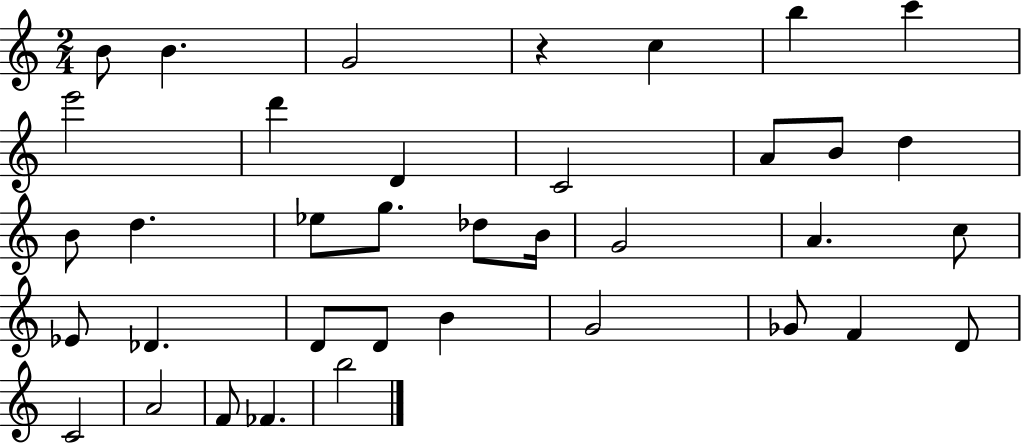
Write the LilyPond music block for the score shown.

{
  \clef treble
  \numericTimeSignature
  \time 2/4
  \key c \major
  b'8 b'4. | g'2 | r4 c''4 | b''4 c'''4 | \break e'''2 | d'''4 d'4 | c'2 | a'8 b'8 d''4 | \break b'8 d''4. | ees''8 g''8. des''8 b'16 | g'2 | a'4. c''8 | \break ees'8 des'4. | d'8 d'8 b'4 | g'2 | ges'8 f'4 d'8 | \break c'2 | a'2 | f'8 fes'4. | b''2 | \break \bar "|."
}